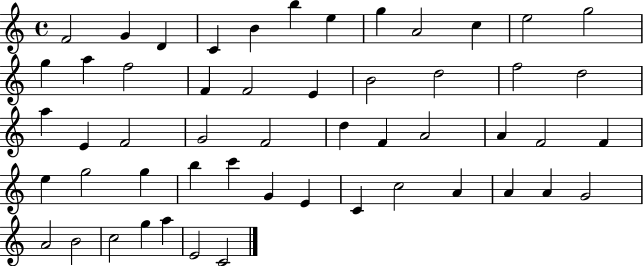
X:1
T:
M:C
L:1/8
K:C
F4 G2 D2 | C2 B2 b2 e2 | g2 A4 c2 | e4 g4 |
g2 a2 f4 | F2 F4 E2 | B4 d4 | f4 d4 |
a2 E2 F4 | G4 F4 | d2 F2 A4 | A2 F4 F2 |
e2 g4 g2 | b2 c'2 G2 E2 | C2 c4 A2 | A2 A2 G4 |
A4 B4 | c4 g2 a2 | E4 C4 |]